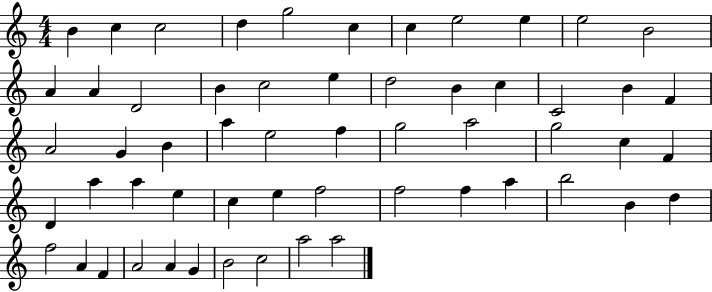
{
  \clef treble
  \numericTimeSignature
  \time 4/4
  \key c \major
  b'4 c''4 c''2 | d''4 g''2 c''4 | c''4 e''2 e''4 | e''2 b'2 | \break a'4 a'4 d'2 | b'4 c''2 e''4 | d''2 b'4 c''4 | c'2 b'4 f'4 | \break a'2 g'4 b'4 | a''4 e''2 f''4 | g''2 a''2 | g''2 c''4 f'4 | \break d'4 a''4 a''4 e''4 | c''4 e''4 f''2 | f''2 f''4 a''4 | b''2 b'4 d''4 | \break f''2 a'4 f'4 | a'2 a'4 g'4 | b'2 c''2 | a''2 a''2 | \break \bar "|."
}